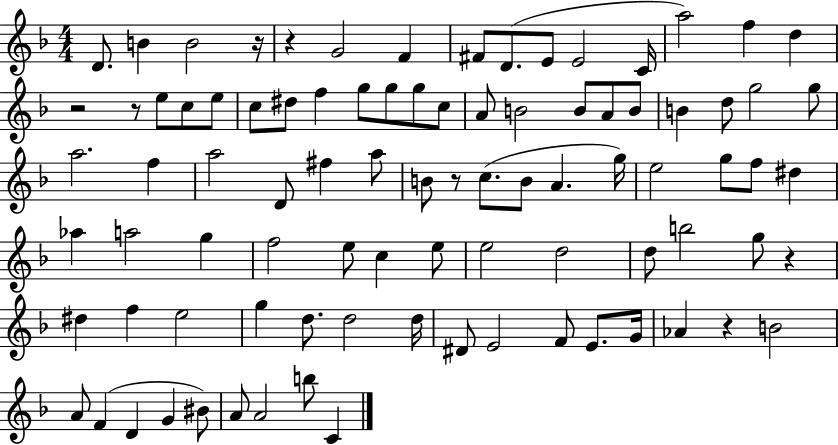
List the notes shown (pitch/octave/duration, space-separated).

D4/e. B4/q B4/h R/s R/q G4/h F4/q F#4/e D4/e. E4/e E4/h C4/s A5/h F5/q D5/q R/h R/e E5/e C5/e E5/e C5/e D#5/e F5/q G5/e G5/e G5/e C5/e A4/e B4/h B4/e A4/e B4/e B4/q D5/e G5/h G5/e A5/h. F5/q A5/h D4/e F#5/q A5/e B4/e R/e C5/e. B4/e A4/q. G5/s E5/h G5/e F5/e D#5/q Ab5/q A5/h G5/q F5/h E5/e C5/q E5/e E5/h D5/h D5/e B5/h G5/e R/q D#5/q F5/q E5/h G5/q D5/e. D5/h D5/s D#4/e E4/h F4/e E4/e. G4/s Ab4/q R/q B4/h A4/e F4/q D4/q G4/q B#4/e A4/e A4/h B5/e C4/q